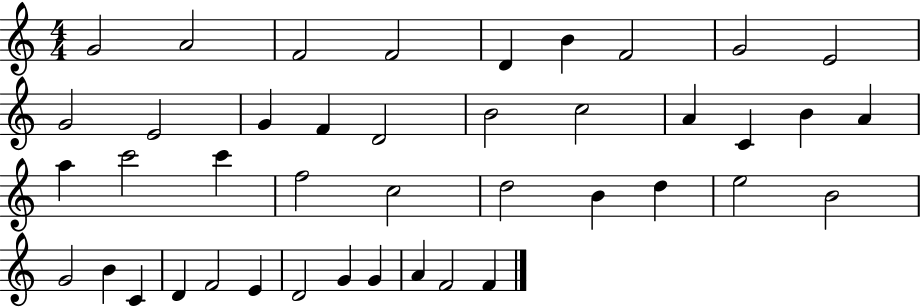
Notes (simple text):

G4/h A4/h F4/h F4/h D4/q B4/q F4/h G4/h E4/h G4/h E4/h G4/q F4/q D4/h B4/h C5/h A4/q C4/q B4/q A4/q A5/q C6/h C6/q F5/h C5/h D5/h B4/q D5/q E5/h B4/h G4/h B4/q C4/q D4/q F4/h E4/q D4/h G4/q G4/q A4/q F4/h F4/q